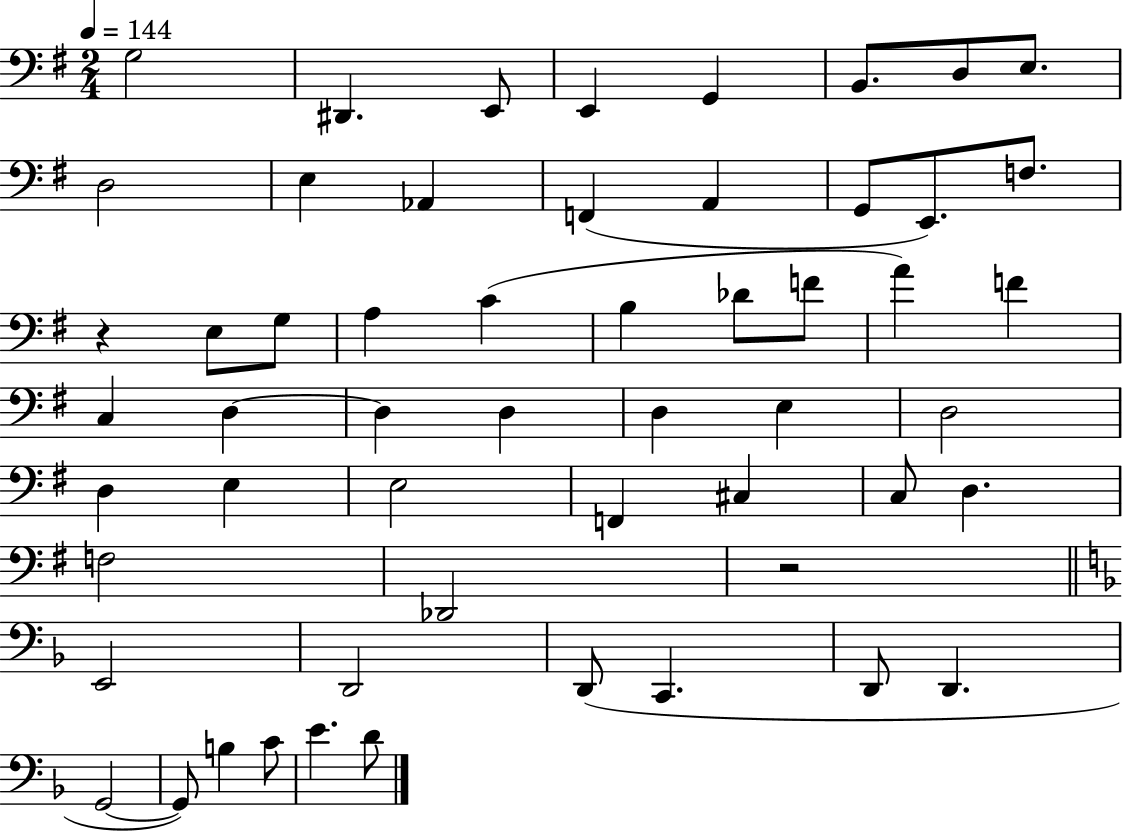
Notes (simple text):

G3/h D#2/q. E2/e E2/q G2/q B2/e. D3/e E3/e. D3/h E3/q Ab2/q F2/q A2/q G2/e E2/e. F3/e. R/q E3/e G3/e A3/q C4/q B3/q Db4/e F4/e A4/q F4/q C3/q D3/q D3/q D3/q D3/q E3/q D3/h D3/q E3/q E3/h F2/q C#3/q C3/e D3/q. F3/h Db2/h R/h E2/h D2/h D2/e C2/q. D2/e D2/q. G2/h G2/e B3/q C4/e E4/q. D4/e